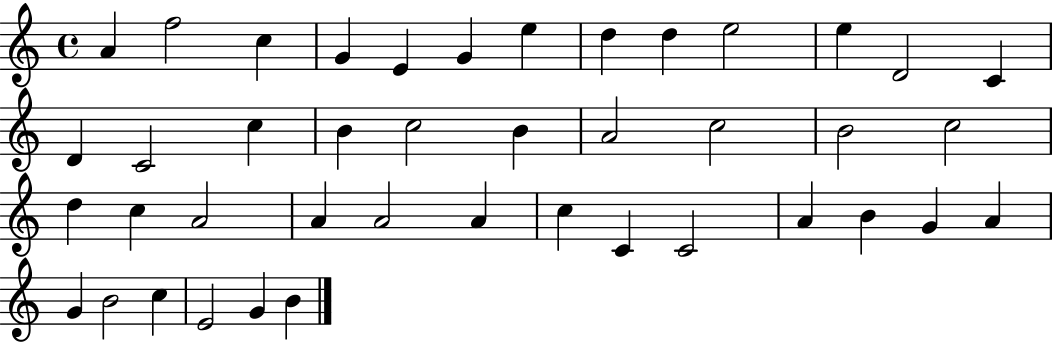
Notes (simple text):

A4/q F5/h C5/q G4/q E4/q G4/q E5/q D5/q D5/q E5/h E5/q D4/h C4/q D4/q C4/h C5/q B4/q C5/h B4/q A4/h C5/h B4/h C5/h D5/q C5/q A4/h A4/q A4/h A4/q C5/q C4/q C4/h A4/q B4/q G4/q A4/q G4/q B4/h C5/q E4/h G4/q B4/q